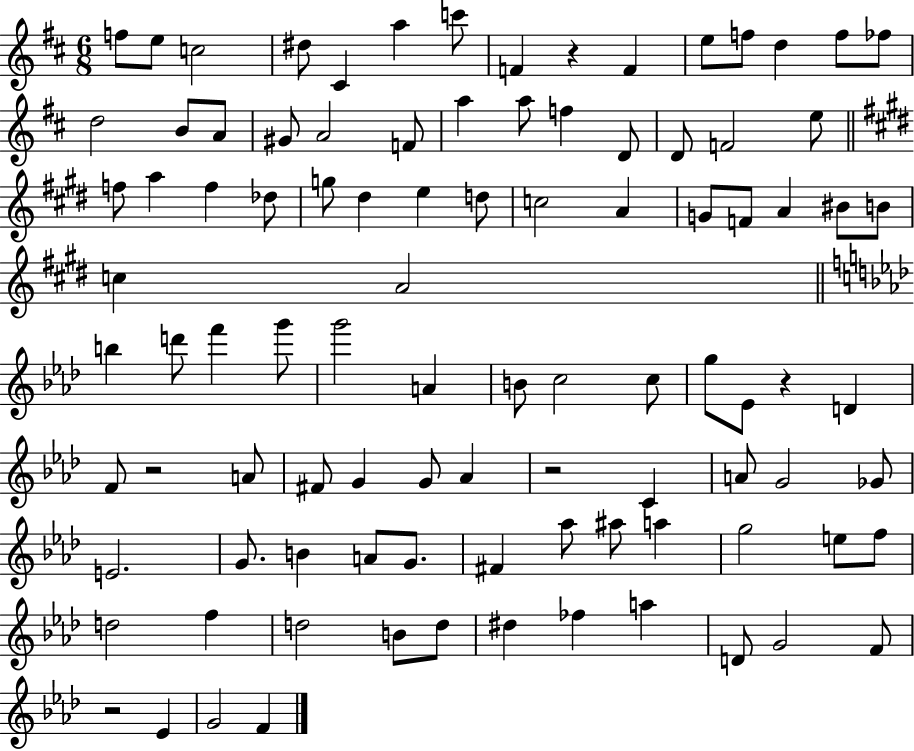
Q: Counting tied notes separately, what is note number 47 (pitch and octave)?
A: F6